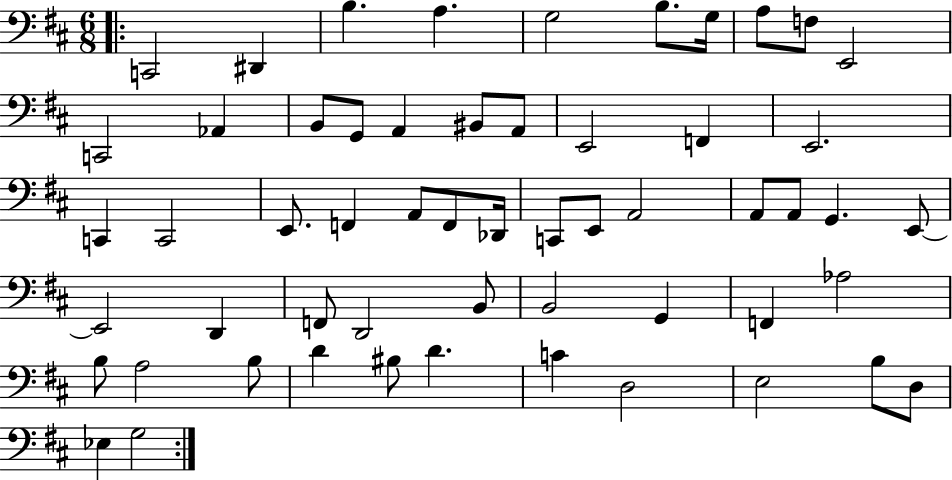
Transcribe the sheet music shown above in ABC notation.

X:1
T:
M:6/8
L:1/8
K:D clef=bass
|: =C,,4 ^D,,2 | B,3 A,3 | G,4 B,3/2 G,/2 | A, =F, E,,4 |
=C,,4 _A,,2 | B,, G,, A,,2 ^B,, A,, | E,,4 =F,,2 | E,,6 |
=C,,2 =C,,4 | E,,3/2 =F,,2 A,, =F,, _D,,/2 | =C,, E,, A,,4 | A,, A,, G,,3 E,,- |
E,,4 D,,2 | =F,, D,,4 B,, | B,,4 G,,2 | =F,,2 _A,4 |
B, A,4 B, | D2 ^B, D3 | =C2 D,4 | E,4 B, D, |
_E,2 G,4 :|